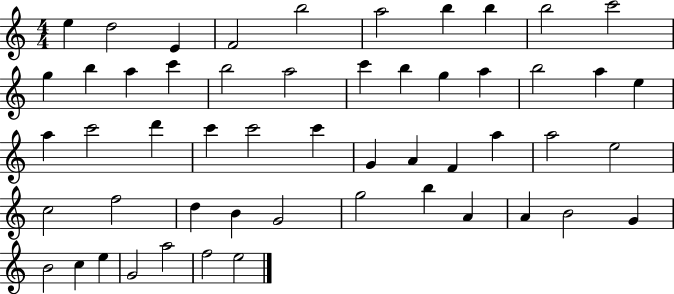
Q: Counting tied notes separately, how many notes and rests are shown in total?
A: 53